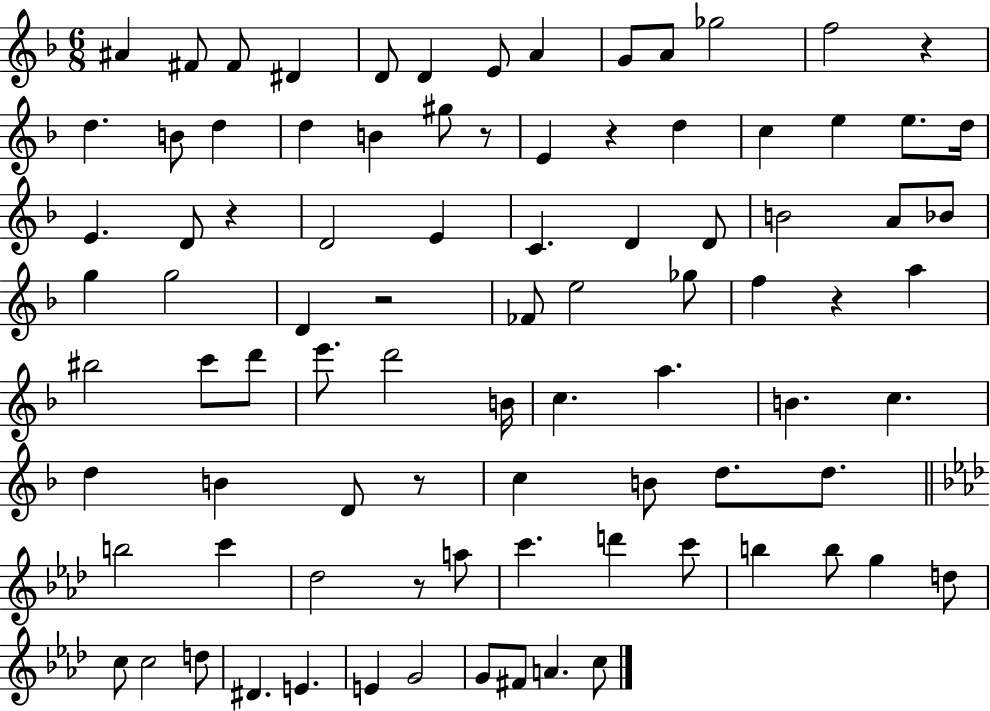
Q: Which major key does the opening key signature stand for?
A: F major